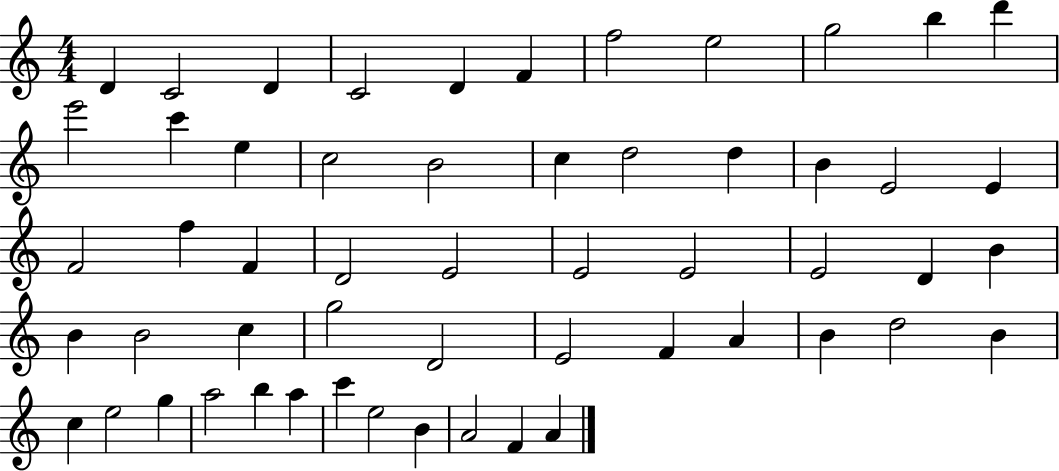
X:1
T:
M:4/4
L:1/8
K:C
D2 C4 D2 | C4 D2 F2 | f4 e4 | g4 b2 d'2 |
e'4 c'2 e2 | c4 B4 | c2 d4 d2 | B2 E4 E2 |
F4 f2 F2 | D4 E4 | E4 E4 | E4 D2 B2 |
B2 B4 c2 | g4 D4 | E4 F2 A2 | B2 d4 B2 |
c2 e4 g2 | a4 b2 a2 | c'2 e4 B2 | A4 F2 A2 |]